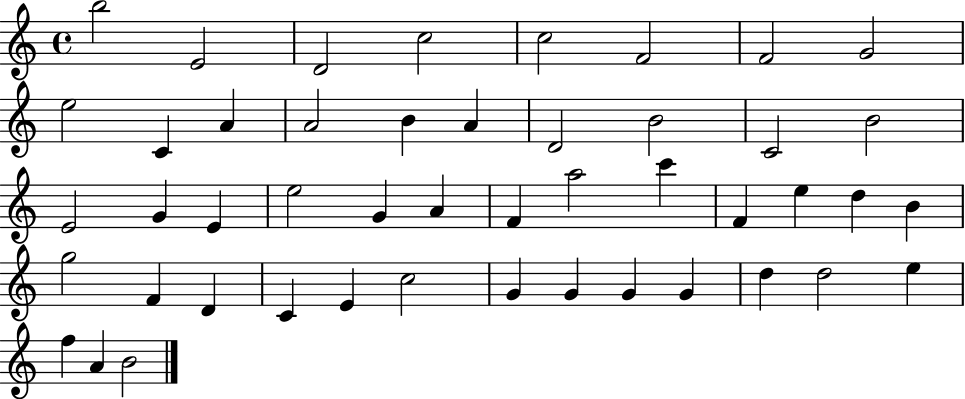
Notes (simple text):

B5/h E4/h D4/h C5/h C5/h F4/h F4/h G4/h E5/h C4/q A4/q A4/h B4/q A4/q D4/h B4/h C4/h B4/h E4/h G4/q E4/q E5/h G4/q A4/q F4/q A5/h C6/q F4/q E5/q D5/q B4/q G5/h F4/q D4/q C4/q E4/q C5/h G4/q G4/q G4/q G4/q D5/q D5/h E5/q F5/q A4/q B4/h